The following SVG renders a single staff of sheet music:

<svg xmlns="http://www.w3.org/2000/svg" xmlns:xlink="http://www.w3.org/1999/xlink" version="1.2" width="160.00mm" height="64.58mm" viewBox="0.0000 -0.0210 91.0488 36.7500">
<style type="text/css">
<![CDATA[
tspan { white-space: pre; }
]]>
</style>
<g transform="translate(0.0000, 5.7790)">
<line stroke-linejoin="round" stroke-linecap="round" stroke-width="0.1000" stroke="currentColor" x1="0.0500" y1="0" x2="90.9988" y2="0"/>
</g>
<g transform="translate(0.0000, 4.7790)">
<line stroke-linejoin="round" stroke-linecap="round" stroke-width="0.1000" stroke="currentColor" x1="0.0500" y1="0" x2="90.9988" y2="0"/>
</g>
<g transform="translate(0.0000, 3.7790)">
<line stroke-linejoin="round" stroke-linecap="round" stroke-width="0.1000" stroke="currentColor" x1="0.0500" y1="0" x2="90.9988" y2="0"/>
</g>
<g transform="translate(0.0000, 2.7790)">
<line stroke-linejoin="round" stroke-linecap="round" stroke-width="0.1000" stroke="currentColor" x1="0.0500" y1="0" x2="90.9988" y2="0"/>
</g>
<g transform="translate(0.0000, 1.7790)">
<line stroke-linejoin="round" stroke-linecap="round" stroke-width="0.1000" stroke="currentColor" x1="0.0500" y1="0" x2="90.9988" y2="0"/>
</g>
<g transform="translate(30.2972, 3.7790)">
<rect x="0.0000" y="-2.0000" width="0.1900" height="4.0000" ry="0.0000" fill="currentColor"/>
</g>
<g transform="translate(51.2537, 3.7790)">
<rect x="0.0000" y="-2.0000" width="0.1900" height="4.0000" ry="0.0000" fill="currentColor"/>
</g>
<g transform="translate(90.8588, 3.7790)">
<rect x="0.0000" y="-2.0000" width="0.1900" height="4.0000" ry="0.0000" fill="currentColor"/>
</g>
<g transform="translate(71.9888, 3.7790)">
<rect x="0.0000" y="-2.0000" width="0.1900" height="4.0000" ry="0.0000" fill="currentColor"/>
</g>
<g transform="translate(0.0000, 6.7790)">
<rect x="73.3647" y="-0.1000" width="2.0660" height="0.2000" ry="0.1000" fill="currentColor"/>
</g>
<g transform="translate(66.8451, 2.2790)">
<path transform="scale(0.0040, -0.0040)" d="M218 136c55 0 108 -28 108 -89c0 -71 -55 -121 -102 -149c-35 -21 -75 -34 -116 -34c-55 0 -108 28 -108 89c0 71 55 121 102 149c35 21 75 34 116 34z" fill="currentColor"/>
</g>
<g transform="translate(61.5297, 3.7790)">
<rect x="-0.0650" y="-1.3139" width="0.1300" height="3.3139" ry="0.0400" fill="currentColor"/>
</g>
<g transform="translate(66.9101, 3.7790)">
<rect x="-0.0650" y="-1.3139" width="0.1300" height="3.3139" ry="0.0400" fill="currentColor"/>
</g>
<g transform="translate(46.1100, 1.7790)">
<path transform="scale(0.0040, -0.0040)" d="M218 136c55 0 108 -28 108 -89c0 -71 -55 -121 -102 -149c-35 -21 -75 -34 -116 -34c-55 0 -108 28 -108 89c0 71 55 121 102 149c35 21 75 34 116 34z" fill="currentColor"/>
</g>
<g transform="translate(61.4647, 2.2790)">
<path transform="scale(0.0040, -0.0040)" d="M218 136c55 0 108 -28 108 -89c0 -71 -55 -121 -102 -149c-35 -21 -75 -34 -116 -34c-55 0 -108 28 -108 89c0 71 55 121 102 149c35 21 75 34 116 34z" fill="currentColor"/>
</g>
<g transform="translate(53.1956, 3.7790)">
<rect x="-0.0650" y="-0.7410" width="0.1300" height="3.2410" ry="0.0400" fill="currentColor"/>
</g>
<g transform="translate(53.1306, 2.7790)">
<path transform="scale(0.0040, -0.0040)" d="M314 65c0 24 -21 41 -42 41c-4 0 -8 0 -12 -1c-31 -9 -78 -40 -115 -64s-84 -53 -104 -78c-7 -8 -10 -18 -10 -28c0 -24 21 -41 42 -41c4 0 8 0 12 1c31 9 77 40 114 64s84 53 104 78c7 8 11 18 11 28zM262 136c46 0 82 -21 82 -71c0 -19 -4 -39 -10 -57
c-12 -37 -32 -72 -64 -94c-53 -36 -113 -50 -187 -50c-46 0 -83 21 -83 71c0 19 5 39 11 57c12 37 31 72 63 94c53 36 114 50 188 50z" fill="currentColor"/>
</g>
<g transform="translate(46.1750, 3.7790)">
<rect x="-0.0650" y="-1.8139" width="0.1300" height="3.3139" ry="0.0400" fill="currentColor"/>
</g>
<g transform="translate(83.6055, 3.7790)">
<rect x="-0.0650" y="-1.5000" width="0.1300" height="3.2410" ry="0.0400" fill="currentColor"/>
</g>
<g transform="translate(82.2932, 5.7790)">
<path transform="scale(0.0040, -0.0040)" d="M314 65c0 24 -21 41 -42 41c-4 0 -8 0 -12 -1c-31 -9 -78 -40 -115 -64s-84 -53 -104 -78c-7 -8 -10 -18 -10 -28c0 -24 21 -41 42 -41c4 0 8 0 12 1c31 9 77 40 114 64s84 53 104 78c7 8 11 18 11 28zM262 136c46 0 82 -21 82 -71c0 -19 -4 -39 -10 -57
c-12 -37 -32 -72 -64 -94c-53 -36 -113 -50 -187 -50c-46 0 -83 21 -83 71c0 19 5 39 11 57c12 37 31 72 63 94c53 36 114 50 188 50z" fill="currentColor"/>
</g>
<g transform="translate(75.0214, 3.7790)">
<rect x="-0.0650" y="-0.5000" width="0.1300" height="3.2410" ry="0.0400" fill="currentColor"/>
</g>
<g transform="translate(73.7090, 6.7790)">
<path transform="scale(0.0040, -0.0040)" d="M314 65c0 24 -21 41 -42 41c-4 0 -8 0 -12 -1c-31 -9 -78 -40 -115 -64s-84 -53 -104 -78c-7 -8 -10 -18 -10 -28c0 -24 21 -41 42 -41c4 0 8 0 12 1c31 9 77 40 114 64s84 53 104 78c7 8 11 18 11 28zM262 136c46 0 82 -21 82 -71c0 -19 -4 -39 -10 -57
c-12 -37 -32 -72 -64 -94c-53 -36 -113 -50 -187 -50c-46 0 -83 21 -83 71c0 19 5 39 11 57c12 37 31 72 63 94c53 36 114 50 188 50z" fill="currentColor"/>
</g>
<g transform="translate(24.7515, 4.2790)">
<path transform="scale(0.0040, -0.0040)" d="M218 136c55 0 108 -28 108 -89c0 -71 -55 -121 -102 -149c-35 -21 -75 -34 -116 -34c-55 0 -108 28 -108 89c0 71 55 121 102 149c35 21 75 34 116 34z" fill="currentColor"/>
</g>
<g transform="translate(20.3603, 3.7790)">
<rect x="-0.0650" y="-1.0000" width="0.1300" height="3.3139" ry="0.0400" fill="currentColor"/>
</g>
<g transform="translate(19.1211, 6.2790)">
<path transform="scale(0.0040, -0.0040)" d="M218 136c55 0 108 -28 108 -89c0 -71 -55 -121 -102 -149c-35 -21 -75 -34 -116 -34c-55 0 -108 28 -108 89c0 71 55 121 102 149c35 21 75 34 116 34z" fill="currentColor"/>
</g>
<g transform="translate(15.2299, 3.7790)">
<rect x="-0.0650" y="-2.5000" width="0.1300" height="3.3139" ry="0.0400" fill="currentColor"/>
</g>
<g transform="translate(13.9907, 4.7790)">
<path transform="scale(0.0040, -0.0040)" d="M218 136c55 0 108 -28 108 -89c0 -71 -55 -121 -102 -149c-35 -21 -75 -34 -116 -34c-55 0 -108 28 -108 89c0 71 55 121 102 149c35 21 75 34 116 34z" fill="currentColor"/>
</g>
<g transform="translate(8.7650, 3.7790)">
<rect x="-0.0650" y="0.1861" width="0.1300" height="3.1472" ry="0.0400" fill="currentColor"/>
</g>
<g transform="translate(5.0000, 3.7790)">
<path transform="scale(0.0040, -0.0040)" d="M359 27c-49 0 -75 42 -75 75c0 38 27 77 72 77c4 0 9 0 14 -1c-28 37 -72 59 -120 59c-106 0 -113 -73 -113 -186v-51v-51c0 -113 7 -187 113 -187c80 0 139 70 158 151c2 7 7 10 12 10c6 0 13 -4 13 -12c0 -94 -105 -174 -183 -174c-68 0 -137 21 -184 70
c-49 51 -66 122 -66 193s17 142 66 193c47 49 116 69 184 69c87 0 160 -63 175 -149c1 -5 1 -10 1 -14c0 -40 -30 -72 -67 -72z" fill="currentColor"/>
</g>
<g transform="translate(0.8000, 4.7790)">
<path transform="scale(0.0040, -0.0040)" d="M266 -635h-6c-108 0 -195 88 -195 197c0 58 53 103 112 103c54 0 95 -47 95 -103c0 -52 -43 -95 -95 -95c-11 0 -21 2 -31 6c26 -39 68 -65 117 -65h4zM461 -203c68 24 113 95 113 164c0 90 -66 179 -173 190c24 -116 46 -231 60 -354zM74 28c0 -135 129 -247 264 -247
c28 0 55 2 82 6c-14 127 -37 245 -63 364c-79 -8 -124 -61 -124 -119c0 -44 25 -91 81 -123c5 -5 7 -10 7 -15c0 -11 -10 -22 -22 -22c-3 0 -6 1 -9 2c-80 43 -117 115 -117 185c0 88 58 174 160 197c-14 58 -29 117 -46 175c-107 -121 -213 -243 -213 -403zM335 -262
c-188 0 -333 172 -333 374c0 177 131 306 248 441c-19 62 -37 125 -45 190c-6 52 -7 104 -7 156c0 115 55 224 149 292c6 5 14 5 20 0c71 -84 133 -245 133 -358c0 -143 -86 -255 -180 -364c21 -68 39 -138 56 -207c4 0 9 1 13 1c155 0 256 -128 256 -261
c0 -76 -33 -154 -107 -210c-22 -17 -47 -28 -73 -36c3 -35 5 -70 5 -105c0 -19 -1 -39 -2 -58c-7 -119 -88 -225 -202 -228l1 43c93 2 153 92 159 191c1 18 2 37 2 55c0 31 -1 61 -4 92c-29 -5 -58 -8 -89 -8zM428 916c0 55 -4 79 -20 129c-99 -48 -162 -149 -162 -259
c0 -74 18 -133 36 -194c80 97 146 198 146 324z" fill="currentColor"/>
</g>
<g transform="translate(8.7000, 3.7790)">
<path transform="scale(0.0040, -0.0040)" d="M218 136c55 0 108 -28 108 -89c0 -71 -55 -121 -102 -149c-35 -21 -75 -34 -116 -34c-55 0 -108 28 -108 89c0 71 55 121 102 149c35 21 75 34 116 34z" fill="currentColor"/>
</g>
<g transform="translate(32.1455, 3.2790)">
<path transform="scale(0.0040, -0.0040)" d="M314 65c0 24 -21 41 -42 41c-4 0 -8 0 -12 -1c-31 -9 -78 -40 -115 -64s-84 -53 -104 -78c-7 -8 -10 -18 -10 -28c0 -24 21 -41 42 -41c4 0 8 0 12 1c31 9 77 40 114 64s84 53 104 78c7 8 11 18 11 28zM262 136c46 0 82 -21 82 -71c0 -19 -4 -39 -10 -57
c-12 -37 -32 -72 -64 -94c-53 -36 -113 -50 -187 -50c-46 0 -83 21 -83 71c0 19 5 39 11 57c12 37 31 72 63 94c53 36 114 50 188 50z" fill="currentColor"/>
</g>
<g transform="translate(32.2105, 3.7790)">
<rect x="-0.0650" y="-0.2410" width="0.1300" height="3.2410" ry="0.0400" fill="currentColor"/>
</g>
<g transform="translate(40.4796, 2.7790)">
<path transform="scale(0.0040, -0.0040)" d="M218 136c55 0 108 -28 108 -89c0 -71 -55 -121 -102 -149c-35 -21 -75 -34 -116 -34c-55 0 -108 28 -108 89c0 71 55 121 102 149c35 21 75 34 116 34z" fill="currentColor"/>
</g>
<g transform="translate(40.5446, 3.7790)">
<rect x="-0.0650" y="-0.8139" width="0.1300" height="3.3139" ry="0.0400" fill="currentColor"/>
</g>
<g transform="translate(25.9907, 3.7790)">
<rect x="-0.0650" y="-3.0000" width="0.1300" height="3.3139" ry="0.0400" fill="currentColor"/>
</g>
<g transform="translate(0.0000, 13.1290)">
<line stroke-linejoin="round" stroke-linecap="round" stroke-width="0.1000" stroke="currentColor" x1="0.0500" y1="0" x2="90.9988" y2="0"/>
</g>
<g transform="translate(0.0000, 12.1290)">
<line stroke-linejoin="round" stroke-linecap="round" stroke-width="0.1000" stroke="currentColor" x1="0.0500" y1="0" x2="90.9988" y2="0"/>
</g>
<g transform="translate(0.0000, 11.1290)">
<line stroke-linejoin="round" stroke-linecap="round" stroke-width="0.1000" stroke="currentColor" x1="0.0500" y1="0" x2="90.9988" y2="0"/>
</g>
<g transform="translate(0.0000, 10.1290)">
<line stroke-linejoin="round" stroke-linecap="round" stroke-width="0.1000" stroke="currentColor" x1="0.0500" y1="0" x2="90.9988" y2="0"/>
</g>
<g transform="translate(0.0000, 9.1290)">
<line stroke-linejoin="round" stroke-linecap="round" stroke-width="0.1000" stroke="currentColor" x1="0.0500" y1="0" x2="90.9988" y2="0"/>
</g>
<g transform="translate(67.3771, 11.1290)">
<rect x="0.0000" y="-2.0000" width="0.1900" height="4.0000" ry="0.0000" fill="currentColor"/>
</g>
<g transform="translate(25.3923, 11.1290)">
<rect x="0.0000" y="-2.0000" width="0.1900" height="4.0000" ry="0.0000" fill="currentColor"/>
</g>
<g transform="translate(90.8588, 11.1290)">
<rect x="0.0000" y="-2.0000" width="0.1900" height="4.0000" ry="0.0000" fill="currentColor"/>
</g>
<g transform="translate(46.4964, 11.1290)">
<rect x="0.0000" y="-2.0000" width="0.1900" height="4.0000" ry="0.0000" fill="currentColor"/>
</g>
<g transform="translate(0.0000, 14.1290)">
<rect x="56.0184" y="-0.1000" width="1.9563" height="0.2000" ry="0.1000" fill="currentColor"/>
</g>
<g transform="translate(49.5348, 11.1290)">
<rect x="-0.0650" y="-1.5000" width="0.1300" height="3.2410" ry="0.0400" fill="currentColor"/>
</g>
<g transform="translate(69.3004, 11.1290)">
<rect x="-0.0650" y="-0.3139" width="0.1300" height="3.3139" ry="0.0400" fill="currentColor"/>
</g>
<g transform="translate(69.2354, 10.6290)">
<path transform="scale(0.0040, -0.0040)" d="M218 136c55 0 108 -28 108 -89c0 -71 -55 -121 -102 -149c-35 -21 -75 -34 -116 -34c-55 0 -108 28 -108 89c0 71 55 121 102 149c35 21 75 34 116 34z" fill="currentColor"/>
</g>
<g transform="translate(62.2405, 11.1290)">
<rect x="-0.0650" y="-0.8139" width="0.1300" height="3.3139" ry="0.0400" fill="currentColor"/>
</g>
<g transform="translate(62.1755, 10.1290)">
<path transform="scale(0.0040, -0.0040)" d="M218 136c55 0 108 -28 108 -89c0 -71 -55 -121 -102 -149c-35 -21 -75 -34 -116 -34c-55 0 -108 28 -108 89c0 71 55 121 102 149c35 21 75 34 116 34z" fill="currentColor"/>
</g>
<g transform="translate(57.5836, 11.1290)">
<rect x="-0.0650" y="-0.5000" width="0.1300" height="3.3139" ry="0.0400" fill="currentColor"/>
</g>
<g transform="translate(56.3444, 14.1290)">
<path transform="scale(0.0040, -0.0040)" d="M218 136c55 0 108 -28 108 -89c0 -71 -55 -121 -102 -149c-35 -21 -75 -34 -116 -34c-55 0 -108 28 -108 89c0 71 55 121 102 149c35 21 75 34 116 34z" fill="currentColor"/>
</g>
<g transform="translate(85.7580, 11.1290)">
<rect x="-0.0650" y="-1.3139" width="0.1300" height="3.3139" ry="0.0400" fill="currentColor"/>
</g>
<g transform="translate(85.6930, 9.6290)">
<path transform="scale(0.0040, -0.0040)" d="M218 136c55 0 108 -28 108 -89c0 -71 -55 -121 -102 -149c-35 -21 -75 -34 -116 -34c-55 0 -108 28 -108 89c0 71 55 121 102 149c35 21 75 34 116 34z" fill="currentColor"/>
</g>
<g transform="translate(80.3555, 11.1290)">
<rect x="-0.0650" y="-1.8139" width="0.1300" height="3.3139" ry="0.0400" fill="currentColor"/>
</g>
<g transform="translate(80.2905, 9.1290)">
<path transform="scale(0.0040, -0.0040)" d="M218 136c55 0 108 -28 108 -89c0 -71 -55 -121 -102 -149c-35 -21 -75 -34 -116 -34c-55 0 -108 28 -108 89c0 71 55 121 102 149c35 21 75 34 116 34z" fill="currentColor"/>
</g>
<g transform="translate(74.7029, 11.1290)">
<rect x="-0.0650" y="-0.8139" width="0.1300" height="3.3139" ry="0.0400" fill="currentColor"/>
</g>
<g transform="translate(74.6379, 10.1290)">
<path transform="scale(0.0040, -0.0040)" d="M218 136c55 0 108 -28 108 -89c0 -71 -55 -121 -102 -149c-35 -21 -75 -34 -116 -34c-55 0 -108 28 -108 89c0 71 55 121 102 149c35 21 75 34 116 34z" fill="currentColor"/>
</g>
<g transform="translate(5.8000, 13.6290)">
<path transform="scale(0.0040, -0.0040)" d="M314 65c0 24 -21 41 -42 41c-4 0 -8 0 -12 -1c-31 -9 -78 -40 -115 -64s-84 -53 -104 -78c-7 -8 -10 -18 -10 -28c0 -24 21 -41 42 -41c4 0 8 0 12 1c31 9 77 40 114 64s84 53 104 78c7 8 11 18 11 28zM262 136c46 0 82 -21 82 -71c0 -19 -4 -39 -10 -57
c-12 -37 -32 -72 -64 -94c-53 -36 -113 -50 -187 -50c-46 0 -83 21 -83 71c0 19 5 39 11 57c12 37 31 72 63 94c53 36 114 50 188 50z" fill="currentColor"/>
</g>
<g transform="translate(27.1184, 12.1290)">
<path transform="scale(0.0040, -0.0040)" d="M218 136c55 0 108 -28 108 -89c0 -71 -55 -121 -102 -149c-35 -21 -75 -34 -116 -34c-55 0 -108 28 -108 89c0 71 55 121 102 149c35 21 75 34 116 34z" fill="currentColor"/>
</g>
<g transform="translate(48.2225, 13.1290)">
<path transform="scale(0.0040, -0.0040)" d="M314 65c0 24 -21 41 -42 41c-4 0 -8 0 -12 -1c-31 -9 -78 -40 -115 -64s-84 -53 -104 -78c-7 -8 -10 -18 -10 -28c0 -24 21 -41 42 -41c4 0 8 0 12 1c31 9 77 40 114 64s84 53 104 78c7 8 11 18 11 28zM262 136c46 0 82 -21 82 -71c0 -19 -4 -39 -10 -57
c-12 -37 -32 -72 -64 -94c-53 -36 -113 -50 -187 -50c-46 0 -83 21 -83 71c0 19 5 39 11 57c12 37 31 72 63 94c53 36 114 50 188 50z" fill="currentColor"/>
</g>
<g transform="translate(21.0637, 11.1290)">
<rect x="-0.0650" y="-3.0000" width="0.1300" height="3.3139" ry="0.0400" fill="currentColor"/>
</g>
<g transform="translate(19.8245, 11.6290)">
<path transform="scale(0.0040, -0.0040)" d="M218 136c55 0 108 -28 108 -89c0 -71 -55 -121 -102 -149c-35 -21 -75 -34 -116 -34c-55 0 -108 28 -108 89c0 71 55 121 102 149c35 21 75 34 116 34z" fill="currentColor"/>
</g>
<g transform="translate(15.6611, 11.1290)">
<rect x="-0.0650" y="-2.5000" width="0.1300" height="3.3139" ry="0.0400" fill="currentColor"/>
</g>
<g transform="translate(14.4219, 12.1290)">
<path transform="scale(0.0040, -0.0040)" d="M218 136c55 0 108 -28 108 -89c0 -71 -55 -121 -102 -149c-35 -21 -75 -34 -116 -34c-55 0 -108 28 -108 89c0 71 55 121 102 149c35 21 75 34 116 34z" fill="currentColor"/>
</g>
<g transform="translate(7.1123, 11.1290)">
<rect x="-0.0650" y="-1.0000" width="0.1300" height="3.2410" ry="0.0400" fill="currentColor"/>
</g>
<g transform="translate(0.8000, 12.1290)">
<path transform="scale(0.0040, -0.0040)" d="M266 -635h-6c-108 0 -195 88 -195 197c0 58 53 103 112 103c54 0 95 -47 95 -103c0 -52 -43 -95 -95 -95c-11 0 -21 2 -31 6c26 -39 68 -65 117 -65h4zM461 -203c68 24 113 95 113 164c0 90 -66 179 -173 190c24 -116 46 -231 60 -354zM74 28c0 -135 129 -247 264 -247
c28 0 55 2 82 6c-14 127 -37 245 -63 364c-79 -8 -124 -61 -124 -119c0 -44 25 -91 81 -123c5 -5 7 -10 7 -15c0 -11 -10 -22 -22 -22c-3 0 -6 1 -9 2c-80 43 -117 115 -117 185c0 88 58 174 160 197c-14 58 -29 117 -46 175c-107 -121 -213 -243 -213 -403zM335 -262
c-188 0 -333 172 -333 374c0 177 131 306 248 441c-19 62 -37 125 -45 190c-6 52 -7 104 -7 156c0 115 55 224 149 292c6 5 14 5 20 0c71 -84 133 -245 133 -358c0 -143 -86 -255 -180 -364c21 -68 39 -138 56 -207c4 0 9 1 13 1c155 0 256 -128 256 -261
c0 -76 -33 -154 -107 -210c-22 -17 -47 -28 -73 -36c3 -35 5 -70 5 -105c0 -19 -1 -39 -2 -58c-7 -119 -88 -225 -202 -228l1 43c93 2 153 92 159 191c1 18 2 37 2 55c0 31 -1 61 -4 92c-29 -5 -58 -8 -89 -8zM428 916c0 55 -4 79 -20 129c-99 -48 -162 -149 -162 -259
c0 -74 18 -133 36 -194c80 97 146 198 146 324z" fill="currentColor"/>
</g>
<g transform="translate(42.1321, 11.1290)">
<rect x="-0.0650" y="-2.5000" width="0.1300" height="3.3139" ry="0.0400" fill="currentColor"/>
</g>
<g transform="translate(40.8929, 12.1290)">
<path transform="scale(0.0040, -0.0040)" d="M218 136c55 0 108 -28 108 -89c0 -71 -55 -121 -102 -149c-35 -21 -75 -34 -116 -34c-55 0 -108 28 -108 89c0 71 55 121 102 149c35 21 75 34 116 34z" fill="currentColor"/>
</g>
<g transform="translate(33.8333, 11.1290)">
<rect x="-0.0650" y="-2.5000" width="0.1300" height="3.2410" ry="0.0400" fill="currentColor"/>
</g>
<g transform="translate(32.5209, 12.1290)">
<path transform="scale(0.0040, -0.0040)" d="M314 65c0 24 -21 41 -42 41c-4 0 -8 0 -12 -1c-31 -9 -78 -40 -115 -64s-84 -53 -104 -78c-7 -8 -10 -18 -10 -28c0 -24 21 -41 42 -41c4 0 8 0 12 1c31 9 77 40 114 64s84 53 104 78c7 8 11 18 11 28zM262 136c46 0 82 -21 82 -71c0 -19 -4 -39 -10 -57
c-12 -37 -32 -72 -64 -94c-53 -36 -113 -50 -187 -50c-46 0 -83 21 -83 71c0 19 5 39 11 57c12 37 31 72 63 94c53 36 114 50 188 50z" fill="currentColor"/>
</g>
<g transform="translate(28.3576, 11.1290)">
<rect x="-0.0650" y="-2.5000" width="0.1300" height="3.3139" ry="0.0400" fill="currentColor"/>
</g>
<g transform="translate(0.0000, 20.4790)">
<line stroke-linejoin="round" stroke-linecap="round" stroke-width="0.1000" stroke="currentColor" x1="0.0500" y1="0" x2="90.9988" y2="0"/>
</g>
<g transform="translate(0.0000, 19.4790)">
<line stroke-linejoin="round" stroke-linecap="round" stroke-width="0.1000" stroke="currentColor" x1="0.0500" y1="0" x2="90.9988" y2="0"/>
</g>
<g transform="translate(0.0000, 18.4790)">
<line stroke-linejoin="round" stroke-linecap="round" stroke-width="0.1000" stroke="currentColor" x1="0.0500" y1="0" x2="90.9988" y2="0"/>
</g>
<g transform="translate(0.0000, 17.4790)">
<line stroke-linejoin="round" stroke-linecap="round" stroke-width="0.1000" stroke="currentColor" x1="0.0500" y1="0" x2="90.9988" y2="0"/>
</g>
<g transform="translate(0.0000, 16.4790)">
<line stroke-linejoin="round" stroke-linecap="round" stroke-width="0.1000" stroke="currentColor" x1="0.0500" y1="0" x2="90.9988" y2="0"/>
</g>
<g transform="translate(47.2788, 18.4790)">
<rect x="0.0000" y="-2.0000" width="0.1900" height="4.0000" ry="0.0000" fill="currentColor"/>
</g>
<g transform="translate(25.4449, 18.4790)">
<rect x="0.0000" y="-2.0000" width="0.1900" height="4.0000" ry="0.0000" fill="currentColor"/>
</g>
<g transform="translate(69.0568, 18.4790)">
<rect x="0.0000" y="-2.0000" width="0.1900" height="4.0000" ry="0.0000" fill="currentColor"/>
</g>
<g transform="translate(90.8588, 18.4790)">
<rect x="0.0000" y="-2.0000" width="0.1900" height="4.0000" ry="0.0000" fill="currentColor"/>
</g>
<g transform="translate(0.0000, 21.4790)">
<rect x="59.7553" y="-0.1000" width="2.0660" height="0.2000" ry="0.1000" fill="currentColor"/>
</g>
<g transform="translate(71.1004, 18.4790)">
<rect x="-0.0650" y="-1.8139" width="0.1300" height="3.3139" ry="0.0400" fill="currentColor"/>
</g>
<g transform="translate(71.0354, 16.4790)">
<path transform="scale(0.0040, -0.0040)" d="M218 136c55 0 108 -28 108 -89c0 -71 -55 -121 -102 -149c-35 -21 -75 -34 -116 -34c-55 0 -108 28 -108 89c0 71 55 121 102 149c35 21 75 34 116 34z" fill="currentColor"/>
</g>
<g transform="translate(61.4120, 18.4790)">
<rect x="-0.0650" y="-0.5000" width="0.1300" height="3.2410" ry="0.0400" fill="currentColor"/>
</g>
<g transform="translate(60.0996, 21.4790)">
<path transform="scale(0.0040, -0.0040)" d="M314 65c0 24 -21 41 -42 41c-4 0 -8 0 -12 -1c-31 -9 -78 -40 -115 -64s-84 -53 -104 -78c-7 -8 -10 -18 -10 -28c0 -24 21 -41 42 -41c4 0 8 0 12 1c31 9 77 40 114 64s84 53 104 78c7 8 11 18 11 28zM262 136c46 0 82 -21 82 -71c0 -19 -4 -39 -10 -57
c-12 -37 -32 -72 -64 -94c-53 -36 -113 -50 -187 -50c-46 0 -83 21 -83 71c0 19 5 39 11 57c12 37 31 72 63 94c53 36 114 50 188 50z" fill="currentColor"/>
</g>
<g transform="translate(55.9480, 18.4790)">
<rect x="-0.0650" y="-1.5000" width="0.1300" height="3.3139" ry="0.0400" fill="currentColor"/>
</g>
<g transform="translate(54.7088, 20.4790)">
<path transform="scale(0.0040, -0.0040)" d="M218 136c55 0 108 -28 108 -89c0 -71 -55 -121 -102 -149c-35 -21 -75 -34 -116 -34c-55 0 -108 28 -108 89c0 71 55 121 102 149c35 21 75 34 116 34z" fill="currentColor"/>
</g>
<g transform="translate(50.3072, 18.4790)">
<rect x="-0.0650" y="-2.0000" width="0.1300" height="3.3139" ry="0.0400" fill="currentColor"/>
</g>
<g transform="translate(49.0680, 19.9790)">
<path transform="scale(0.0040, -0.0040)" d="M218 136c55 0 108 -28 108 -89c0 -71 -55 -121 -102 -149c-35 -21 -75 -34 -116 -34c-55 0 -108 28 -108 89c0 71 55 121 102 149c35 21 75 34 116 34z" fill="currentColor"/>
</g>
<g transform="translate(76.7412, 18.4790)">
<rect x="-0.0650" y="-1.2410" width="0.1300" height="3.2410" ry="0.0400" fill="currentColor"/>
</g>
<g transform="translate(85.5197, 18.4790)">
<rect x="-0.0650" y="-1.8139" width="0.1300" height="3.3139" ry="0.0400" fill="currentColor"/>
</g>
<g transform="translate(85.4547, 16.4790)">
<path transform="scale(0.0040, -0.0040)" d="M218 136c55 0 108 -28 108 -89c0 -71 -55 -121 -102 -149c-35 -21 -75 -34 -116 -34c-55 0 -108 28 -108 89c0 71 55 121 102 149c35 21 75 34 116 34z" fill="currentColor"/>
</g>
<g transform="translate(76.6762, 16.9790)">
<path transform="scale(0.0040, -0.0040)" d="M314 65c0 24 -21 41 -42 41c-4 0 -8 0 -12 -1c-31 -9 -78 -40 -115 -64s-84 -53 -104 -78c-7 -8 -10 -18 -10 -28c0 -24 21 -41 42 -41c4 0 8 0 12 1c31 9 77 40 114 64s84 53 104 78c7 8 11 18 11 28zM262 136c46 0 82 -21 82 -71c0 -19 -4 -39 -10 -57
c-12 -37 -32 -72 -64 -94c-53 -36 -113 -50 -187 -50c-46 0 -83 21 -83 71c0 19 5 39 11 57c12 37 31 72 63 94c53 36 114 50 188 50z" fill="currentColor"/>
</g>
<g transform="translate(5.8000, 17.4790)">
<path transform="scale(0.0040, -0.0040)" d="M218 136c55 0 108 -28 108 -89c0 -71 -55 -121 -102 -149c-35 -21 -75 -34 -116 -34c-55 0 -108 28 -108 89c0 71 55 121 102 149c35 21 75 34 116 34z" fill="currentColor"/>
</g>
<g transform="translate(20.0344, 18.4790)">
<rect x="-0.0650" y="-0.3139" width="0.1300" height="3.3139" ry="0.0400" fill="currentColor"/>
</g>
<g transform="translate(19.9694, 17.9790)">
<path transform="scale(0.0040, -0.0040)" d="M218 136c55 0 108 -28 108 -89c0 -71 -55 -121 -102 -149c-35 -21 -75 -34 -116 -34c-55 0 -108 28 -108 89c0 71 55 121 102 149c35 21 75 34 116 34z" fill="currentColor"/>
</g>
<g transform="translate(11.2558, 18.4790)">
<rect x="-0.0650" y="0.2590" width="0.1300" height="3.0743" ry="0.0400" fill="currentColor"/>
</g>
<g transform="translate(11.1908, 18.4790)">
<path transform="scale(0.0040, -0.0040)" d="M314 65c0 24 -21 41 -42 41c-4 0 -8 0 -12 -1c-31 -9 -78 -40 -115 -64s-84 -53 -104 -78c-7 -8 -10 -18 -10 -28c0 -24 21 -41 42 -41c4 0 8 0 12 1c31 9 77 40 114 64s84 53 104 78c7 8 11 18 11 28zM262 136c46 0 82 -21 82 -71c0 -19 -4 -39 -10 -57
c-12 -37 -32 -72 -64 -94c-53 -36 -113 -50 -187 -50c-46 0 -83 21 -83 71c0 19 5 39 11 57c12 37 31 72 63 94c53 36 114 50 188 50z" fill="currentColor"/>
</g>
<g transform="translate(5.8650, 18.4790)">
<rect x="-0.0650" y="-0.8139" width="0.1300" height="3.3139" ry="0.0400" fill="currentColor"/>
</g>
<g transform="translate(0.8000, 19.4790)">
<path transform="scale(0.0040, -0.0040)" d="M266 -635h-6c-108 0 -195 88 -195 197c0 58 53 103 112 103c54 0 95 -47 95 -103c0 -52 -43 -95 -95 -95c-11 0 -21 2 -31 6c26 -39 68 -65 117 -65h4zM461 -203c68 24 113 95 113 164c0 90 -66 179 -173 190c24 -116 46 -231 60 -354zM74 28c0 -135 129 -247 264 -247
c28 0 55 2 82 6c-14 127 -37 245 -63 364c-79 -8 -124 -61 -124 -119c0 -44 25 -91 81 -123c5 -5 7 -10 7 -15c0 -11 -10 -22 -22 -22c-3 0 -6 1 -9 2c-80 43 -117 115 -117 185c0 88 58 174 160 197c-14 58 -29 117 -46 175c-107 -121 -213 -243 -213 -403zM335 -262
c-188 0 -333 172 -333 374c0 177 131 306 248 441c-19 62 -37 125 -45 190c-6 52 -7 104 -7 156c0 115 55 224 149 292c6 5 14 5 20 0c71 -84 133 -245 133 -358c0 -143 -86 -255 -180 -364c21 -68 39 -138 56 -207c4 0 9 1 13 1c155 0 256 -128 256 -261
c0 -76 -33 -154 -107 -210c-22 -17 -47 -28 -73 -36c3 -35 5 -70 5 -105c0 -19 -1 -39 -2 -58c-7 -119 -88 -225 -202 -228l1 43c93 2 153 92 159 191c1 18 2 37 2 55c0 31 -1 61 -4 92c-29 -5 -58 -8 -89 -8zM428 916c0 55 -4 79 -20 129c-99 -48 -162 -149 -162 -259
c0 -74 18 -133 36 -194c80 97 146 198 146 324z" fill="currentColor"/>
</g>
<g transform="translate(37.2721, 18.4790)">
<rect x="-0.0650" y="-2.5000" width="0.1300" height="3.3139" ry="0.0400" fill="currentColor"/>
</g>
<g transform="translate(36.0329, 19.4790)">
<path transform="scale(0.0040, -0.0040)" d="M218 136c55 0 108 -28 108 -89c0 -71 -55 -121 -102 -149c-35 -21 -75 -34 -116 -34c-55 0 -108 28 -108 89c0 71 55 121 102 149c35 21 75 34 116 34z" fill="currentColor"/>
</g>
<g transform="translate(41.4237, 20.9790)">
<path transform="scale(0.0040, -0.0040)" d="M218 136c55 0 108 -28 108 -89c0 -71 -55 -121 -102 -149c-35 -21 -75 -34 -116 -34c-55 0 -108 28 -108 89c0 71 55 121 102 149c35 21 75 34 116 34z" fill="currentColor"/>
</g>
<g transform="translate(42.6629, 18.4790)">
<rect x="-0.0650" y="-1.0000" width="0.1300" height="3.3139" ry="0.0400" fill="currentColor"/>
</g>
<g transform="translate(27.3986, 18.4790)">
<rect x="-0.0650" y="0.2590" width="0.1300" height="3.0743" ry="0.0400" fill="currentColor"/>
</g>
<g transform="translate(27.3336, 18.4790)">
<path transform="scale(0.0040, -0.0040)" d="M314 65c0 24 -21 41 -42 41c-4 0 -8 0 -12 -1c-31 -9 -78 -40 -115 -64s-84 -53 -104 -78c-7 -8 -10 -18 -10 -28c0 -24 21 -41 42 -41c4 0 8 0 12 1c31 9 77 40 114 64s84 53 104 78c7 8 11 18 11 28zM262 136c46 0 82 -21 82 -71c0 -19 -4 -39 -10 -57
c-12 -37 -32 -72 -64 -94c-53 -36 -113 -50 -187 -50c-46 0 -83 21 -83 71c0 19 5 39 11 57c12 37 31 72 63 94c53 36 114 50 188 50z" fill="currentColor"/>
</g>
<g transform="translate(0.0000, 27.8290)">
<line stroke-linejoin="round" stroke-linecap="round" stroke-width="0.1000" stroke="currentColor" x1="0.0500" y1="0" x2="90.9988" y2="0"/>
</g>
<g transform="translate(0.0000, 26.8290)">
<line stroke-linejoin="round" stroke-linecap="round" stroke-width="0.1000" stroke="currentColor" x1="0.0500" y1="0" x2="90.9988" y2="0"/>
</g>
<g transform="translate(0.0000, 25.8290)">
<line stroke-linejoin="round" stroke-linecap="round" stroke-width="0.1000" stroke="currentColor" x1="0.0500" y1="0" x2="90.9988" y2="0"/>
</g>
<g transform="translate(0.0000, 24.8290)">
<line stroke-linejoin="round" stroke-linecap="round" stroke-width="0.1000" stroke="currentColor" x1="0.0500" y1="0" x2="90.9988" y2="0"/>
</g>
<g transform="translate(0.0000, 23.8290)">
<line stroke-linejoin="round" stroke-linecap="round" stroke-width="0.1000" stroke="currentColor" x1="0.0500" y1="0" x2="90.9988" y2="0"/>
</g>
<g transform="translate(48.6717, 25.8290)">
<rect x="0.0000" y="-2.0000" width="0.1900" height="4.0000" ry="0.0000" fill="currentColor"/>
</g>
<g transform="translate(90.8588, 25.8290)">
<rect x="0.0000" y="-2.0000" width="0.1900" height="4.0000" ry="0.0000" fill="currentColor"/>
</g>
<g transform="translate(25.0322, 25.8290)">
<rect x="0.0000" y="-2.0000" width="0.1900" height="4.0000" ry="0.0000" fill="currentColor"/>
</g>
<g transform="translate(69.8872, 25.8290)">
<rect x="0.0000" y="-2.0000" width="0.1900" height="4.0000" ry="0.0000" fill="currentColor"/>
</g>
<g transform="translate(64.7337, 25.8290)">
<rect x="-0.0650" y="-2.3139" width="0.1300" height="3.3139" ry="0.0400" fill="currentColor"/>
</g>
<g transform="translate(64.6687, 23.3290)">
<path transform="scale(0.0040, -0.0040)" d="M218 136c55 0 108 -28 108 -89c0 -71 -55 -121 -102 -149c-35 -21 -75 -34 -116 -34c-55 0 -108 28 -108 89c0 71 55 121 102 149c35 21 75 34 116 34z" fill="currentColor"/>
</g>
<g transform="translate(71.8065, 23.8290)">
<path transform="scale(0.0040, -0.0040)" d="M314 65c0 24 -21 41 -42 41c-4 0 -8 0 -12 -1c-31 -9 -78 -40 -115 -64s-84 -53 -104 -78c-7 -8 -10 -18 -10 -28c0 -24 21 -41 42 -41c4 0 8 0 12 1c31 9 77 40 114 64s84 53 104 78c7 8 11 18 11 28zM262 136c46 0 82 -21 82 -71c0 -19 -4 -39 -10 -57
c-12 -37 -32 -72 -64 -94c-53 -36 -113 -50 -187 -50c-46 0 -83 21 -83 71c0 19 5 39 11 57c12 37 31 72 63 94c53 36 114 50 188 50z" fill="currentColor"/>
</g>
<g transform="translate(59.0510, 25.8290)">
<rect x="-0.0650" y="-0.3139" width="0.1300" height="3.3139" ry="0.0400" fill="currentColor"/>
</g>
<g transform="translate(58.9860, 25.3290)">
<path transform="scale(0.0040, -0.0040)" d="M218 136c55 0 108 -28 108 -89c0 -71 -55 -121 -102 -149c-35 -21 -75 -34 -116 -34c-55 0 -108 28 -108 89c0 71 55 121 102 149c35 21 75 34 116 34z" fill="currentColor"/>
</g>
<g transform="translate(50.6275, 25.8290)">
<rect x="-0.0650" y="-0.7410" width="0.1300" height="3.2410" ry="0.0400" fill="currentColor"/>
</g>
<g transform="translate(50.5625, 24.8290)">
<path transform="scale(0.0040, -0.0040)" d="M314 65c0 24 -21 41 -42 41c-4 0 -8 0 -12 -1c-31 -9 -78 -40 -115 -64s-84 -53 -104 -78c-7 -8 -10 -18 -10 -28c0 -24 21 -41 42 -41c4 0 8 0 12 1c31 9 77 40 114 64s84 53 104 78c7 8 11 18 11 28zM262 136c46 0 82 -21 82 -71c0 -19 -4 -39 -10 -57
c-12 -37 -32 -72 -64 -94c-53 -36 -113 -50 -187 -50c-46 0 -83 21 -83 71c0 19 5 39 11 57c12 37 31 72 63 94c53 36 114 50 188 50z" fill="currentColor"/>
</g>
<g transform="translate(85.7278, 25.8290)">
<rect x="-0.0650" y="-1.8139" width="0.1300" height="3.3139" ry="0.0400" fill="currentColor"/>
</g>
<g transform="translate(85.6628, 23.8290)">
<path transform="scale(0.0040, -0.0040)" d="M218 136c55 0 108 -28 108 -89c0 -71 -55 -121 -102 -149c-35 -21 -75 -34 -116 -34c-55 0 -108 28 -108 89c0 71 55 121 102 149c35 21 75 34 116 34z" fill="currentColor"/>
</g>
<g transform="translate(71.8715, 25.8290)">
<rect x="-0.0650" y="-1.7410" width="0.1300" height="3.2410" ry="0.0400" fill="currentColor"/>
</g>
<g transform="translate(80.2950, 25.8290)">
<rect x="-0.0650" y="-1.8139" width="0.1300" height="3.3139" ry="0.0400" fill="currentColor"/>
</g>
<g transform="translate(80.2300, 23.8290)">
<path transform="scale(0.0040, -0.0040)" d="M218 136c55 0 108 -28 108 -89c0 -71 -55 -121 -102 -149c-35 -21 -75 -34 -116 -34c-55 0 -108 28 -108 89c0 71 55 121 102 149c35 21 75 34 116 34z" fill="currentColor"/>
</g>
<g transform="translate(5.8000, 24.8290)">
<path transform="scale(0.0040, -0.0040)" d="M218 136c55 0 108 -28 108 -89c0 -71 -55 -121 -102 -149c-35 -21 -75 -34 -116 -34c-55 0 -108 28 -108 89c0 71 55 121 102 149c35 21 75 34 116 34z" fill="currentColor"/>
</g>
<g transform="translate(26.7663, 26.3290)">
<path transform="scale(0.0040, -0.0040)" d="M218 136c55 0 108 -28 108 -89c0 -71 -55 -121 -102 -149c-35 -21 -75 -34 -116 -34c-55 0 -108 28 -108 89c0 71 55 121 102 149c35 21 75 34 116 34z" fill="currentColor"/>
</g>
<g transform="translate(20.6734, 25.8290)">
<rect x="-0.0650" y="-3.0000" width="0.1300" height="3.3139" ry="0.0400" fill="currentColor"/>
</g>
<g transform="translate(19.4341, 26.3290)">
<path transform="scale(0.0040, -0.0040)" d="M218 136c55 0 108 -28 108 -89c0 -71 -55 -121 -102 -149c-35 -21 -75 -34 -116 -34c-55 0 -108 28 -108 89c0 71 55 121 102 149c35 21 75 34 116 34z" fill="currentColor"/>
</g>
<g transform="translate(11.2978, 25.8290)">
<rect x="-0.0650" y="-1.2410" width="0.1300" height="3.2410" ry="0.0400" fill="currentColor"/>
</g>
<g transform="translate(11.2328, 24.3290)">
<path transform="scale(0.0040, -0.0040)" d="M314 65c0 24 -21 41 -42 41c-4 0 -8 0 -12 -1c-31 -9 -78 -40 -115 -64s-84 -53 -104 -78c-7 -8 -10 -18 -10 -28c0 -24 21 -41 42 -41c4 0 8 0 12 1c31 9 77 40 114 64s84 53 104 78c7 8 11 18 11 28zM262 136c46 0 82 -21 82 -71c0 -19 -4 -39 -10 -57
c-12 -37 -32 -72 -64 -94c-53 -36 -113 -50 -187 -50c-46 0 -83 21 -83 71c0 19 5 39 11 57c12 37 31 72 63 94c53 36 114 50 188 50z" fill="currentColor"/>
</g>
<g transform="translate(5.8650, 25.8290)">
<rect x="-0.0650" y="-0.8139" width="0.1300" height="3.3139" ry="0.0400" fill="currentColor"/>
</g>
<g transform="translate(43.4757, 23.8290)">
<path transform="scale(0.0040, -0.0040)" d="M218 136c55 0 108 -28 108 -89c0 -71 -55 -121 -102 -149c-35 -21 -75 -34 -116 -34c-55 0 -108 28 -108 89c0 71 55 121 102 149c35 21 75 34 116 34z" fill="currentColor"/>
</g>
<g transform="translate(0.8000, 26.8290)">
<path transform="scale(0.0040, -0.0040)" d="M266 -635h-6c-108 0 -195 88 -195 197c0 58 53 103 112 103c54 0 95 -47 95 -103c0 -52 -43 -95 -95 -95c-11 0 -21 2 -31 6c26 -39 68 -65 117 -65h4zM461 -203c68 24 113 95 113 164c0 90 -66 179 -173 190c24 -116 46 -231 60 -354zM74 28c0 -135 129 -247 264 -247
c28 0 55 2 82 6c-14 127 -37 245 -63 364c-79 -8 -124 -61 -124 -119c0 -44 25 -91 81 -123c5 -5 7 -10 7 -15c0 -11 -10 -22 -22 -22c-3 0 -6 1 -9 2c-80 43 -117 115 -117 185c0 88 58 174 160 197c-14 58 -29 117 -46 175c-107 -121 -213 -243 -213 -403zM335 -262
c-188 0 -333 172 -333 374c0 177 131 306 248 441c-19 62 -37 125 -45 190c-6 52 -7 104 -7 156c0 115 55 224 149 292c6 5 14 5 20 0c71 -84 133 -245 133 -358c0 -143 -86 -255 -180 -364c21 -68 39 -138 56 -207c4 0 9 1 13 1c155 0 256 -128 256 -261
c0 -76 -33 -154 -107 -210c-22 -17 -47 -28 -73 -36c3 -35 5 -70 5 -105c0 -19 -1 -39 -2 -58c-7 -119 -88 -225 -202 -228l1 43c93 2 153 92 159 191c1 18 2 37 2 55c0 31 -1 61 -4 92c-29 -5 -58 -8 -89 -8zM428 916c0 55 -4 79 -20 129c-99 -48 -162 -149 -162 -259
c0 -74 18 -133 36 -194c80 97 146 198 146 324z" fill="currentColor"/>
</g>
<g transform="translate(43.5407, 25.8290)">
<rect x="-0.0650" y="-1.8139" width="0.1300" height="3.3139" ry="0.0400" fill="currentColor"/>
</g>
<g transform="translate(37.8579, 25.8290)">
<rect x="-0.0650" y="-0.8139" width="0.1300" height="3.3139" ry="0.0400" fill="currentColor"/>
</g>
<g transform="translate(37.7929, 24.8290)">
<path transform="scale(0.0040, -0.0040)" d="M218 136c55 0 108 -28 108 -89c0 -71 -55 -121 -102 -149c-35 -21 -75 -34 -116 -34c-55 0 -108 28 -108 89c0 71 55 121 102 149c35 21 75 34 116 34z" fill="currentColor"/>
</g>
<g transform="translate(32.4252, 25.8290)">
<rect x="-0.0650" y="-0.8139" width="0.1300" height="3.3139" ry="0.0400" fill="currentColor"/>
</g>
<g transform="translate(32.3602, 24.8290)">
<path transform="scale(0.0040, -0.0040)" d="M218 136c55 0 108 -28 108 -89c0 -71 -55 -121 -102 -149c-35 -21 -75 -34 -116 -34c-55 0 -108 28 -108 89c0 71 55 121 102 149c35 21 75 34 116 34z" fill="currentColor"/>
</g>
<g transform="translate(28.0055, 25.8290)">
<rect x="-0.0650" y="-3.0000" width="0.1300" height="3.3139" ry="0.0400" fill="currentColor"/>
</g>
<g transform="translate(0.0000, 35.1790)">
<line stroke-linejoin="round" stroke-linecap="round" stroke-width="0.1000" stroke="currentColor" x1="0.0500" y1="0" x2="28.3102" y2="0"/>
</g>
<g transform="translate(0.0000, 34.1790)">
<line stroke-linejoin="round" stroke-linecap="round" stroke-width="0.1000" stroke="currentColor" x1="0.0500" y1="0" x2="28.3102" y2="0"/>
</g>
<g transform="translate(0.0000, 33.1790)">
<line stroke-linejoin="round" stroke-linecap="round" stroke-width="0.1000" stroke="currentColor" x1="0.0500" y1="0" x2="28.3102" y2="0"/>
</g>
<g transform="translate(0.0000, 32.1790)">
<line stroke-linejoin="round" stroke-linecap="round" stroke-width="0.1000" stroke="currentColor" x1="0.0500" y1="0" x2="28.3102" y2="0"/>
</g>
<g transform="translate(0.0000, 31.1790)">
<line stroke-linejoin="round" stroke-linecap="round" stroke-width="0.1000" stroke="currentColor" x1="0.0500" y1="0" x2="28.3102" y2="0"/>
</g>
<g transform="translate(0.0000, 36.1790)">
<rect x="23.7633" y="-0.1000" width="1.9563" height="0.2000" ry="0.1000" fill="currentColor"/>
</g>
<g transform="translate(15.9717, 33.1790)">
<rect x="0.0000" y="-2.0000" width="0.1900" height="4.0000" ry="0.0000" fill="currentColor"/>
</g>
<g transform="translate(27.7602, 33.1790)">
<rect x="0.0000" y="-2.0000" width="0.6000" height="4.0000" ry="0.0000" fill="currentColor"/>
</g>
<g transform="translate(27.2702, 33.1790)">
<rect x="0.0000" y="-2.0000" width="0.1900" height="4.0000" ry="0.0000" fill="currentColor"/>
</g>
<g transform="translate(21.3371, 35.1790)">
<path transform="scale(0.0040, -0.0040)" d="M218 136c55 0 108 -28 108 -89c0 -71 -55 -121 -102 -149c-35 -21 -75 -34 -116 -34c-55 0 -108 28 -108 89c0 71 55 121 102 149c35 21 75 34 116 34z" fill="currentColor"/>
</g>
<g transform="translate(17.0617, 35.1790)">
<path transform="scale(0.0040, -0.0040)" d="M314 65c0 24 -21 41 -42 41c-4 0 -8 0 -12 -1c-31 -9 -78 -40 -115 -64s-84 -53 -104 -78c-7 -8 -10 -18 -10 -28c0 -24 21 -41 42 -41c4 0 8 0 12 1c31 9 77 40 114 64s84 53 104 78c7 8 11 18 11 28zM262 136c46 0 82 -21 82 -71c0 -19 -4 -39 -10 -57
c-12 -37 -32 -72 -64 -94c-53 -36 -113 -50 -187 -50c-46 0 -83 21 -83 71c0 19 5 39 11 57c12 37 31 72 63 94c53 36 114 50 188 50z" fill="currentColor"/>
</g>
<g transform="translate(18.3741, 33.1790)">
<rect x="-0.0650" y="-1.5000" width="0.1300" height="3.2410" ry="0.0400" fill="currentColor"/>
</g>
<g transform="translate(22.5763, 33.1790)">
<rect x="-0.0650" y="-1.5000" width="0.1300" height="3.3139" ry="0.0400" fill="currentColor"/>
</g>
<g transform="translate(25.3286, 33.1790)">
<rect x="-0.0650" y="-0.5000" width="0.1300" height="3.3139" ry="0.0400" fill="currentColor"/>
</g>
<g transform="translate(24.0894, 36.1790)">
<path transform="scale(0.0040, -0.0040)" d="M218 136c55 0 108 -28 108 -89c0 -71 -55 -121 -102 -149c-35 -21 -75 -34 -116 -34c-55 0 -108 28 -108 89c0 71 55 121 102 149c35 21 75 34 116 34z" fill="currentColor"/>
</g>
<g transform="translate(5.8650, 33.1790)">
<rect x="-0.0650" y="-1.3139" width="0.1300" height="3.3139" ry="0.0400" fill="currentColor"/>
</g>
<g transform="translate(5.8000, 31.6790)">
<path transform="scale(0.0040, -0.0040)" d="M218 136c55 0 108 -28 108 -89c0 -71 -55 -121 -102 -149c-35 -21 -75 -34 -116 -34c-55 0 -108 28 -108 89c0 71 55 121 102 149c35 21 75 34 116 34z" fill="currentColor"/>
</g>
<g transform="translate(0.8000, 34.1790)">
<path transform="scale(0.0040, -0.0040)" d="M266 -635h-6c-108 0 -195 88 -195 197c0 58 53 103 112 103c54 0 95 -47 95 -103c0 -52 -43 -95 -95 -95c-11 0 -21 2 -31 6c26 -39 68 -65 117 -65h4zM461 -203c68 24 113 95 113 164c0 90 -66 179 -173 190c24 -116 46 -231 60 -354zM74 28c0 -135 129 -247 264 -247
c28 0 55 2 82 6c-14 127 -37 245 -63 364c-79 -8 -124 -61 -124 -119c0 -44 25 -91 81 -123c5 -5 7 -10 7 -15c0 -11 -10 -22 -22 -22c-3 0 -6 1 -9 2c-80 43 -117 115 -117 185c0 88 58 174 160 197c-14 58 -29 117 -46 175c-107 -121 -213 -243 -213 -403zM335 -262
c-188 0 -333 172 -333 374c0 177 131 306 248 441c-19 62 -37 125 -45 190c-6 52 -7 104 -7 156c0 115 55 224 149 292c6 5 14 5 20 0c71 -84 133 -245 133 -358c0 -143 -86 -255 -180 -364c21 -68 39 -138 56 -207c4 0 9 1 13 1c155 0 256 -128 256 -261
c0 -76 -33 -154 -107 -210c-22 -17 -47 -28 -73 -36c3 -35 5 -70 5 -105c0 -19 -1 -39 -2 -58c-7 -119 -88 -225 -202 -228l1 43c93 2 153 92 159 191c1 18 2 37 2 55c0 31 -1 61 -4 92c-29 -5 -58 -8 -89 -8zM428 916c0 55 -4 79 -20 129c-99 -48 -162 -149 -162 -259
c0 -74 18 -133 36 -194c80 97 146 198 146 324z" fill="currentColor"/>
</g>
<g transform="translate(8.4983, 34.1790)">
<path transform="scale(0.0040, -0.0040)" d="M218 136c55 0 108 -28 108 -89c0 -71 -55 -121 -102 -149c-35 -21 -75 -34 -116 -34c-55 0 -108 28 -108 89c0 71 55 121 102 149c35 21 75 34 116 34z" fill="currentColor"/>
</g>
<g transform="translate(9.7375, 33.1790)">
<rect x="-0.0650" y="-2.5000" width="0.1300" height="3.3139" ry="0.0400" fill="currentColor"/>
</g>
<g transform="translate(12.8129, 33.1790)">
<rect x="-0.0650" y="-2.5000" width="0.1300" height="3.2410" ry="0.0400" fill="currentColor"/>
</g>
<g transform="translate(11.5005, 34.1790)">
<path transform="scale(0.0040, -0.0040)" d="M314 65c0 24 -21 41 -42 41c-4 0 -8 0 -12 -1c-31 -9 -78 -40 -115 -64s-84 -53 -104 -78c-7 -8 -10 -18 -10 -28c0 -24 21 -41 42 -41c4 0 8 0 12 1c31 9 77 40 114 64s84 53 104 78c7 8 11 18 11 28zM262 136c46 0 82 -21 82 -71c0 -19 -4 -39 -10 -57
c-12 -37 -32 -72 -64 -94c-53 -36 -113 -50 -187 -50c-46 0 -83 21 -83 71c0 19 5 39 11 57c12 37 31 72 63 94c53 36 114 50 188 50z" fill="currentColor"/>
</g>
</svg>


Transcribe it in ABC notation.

X:1
T:
M:C
L:1/8
K:C
B2 G2 D2 A2 | c4 d2 f2 | d4 e2 e2 | C4 E4 |
D4 G2 A2 | G2 G4 G2 | E4 C2 d2 | c2 d2 f2 e2 |
d2 B4 c2 | B4 G2 D2 | F2 E2 C4 | f2 e4 f2 |
d2 e4 A2 | A2 d2 d2 f2 | d4 c2 g2 | f4 f2 f2 |
e2 G2 G4 | E4 E2 C2 |]